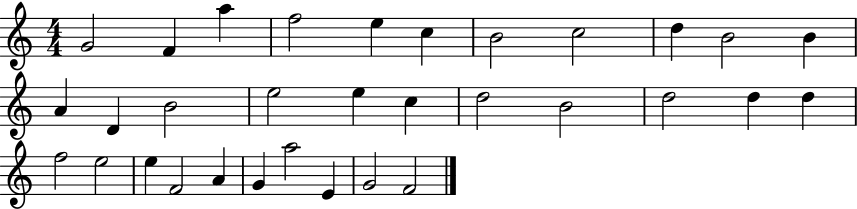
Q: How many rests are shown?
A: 0